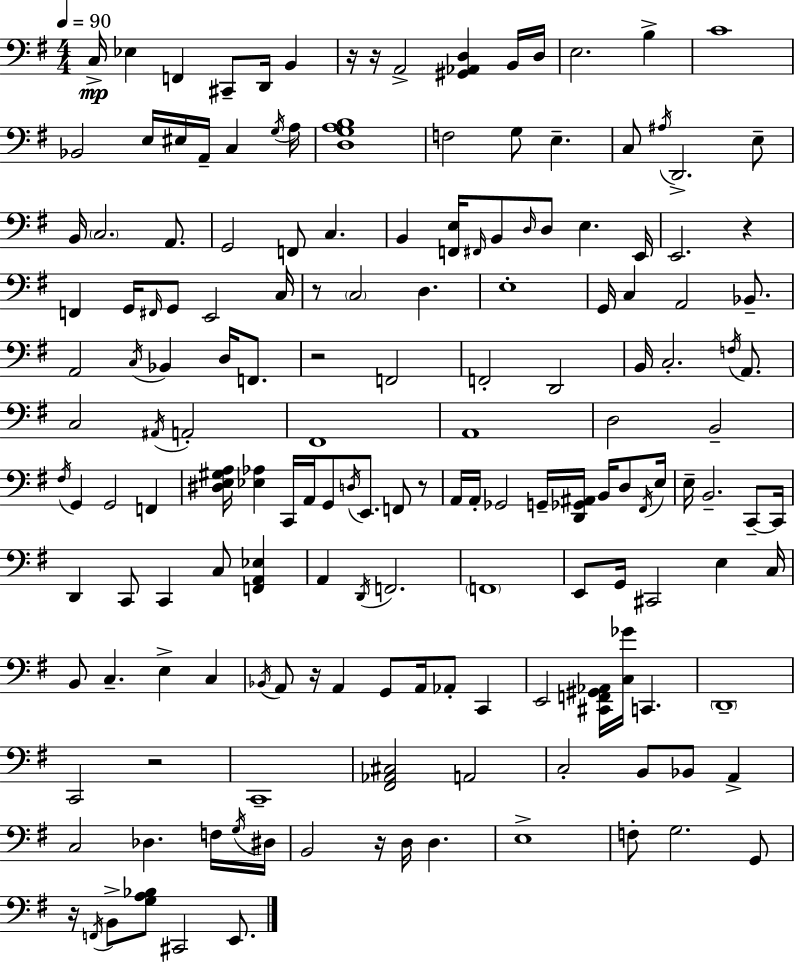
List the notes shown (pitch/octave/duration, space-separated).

C3/s Eb3/q F2/q C#2/e D2/s B2/q R/s R/s A2/h [G#2,Ab2,D3]/q B2/s D3/s E3/h. B3/q C4/w Bb2/h E3/s E#3/s A2/s C3/q {G3/s} A3/s [D3,G3,A3,B3]/w F3/h G3/e E3/q. C3/e {A#3/s} D2/h. E3/e B2/s C3/h. A2/e. G2/h F2/e C3/q. B2/q [F2,E3]/s {F#2/s} B2/e {D3/s} D3/e E3/q. E2/s E2/h. R/q F2/q G2/s {F#2/s} G2/e E2/h C3/s R/e C3/h D3/q. E3/w G2/s C3/q A2/h Bb2/e. A2/h {C3/s} Bb2/q D3/s F2/e. R/h F2/h F2/h D2/h B2/s C3/h. {F3/s} A2/e. C3/h {A#2/s} A2/h F#2/w A2/w D3/h B2/h {F#3/s} G2/q G2/h F2/q [D#3,E3,G#3,A3]/s [Eb3,Ab3]/q C2/s A2/s G2/e {D3/s} E2/e. F2/e R/e A2/s A2/s Gb2/h G2/s [D2,Gb2,A#2]/s B2/s D3/e {F#2/s} E3/s E3/s B2/h. C2/e C2/s D2/q C2/e C2/q C3/e [F2,A2,Eb3]/q A2/q {D2/s} F2/h. F2/w E2/e G2/s C#2/h E3/q C3/s B2/e C3/q. E3/q C3/q {Bb2/s} A2/e R/s A2/q G2/e A2/s Ab2/e C2/q E2/h [C#2,F2,G#2,Ab2]/s [C3,Gb4]/s C2/q. D2/w C2/h R/h C2/w [F#2,Ab2,C#3]/h A2/h C3/h B2/e Bb2/e A2/q C3/h Db3/q. F3/s {G3/s} D#3/s B2/h R/s D3/s D3/q. E3/w F3/e G3/h. G2/e R/s {F2/s} B2/e [G3,A3,Bb3]/e C#2/h E2/e.